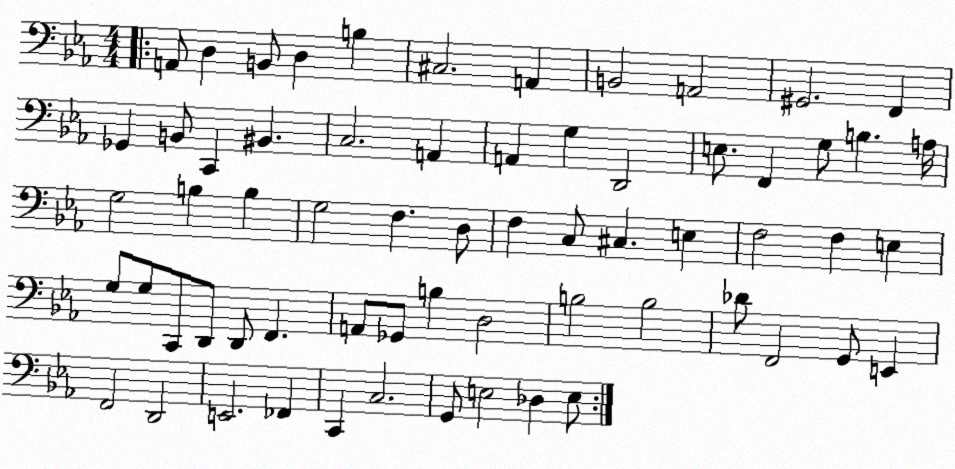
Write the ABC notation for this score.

X:1
T:
M:4/4
L:1/8
K:Eb clef=bass
|: =A,, D,2 =B,, D,2 =B,2 | ^C,6 =A,,2 | =B,,4 =A,,4 | ^G,,6 F,,2 |
_G,,2 =B,, C,,2 ^B,,3 | C,6 =A,,2 | =A,,2 G,2 D,,4 | =E,3/2 F,,2 G, =B,3 =A,/2 |
G,4 =B,2 =B,2 | G,4 F,3 D, | F,2 C, ^C,3 =E,2 | F,4 F,2 =E,2 |
G, G, C,, D,, D,, F,,3 | =A,, _G,, =B,2 D,4 | =B,4 =B,4 | _D F,,4 G,, =E,,2 |
F,,4 D,,4 | =E,,6 _F,,2 | C,,2 C,6 | G,, =E,4 _D,2 =E, :|